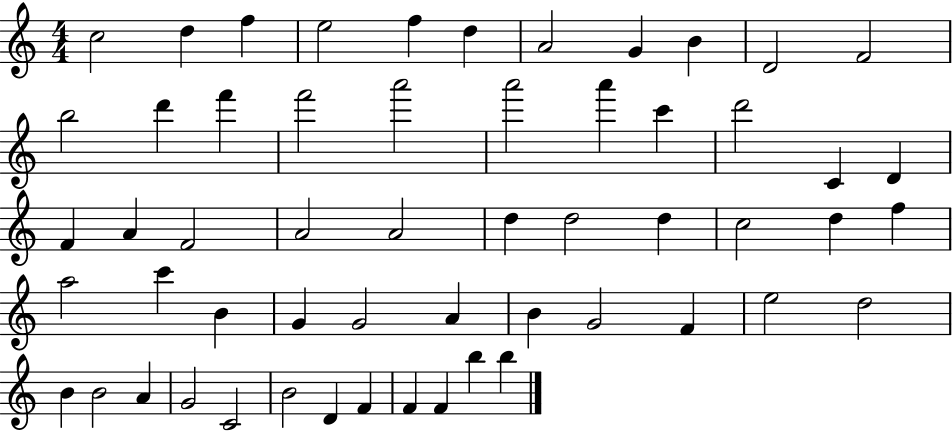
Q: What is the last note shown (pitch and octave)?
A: B5